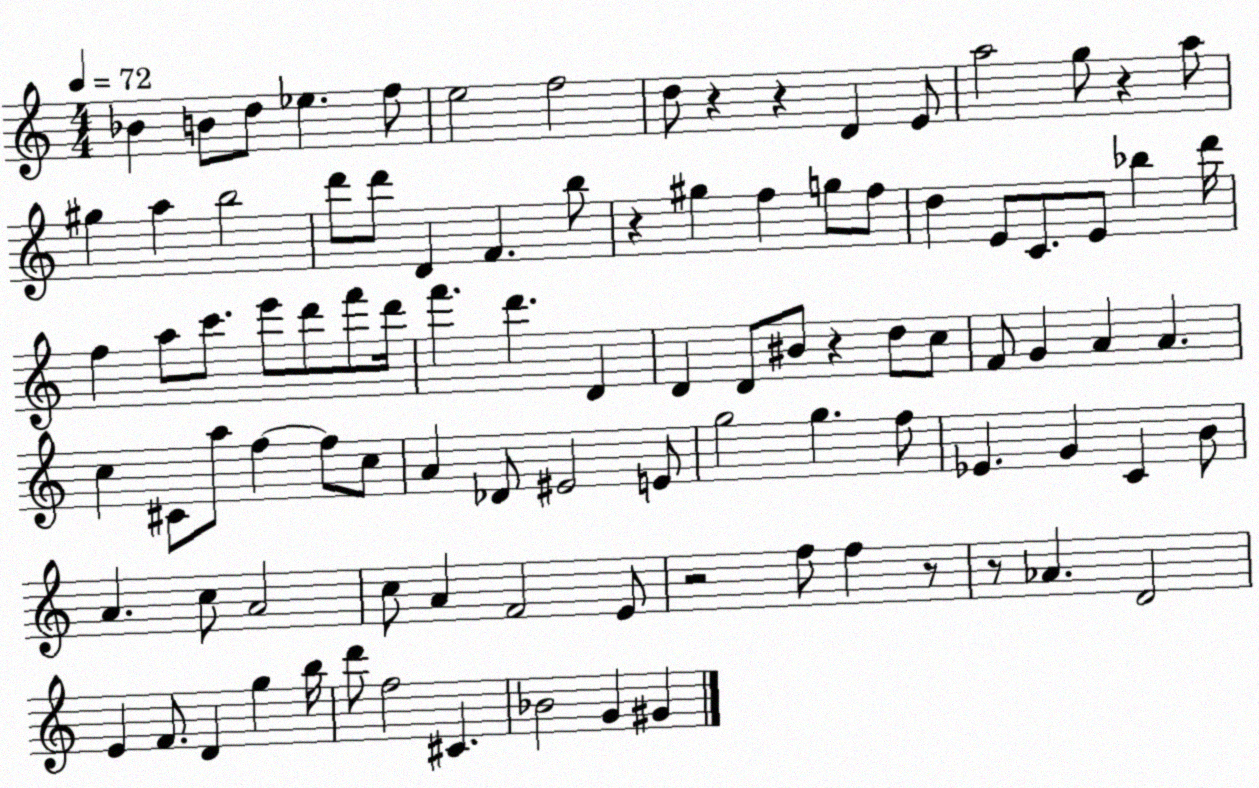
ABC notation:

X:1
T:
M:4/4
L:1/8
Q:1/4=72
K:C
_B2 =B d _e3 f | e4 f4 | d z2 z2 D2 E | a4 g z2 a |
^g2 a2 b4 | d' d' D2 F3 b | z2 ^g2 f2 =g f | d2 E C3/2 E _b2 d'/2 |
f2 a c'3/2 e' d' f' d'/2 | f'3 d'3 D2 | D2 D ^B z2 d c | F G2 A2 A3 |
c2 ^C a f2- f =c | A2 _D ^E4 =E | g4 g3 f | _E3 G2 C2 B |
A3 c A4 | c A2 F4 E | z4 f f2 z | z _A3 D4 |
E2 F3/2 D2 g2 b/2 | d' f4 ^C3 | _B4 G2 ^G2 |]